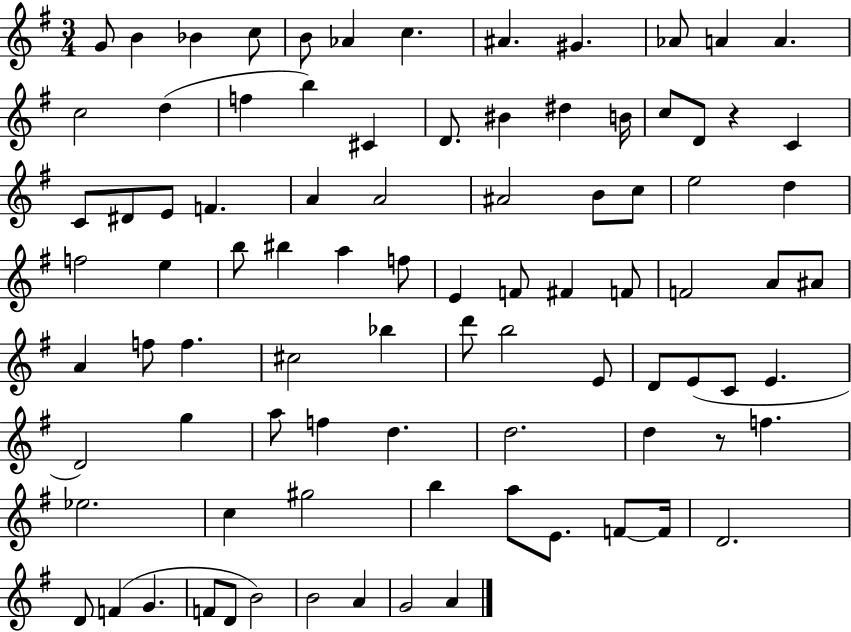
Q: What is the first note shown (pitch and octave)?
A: G4